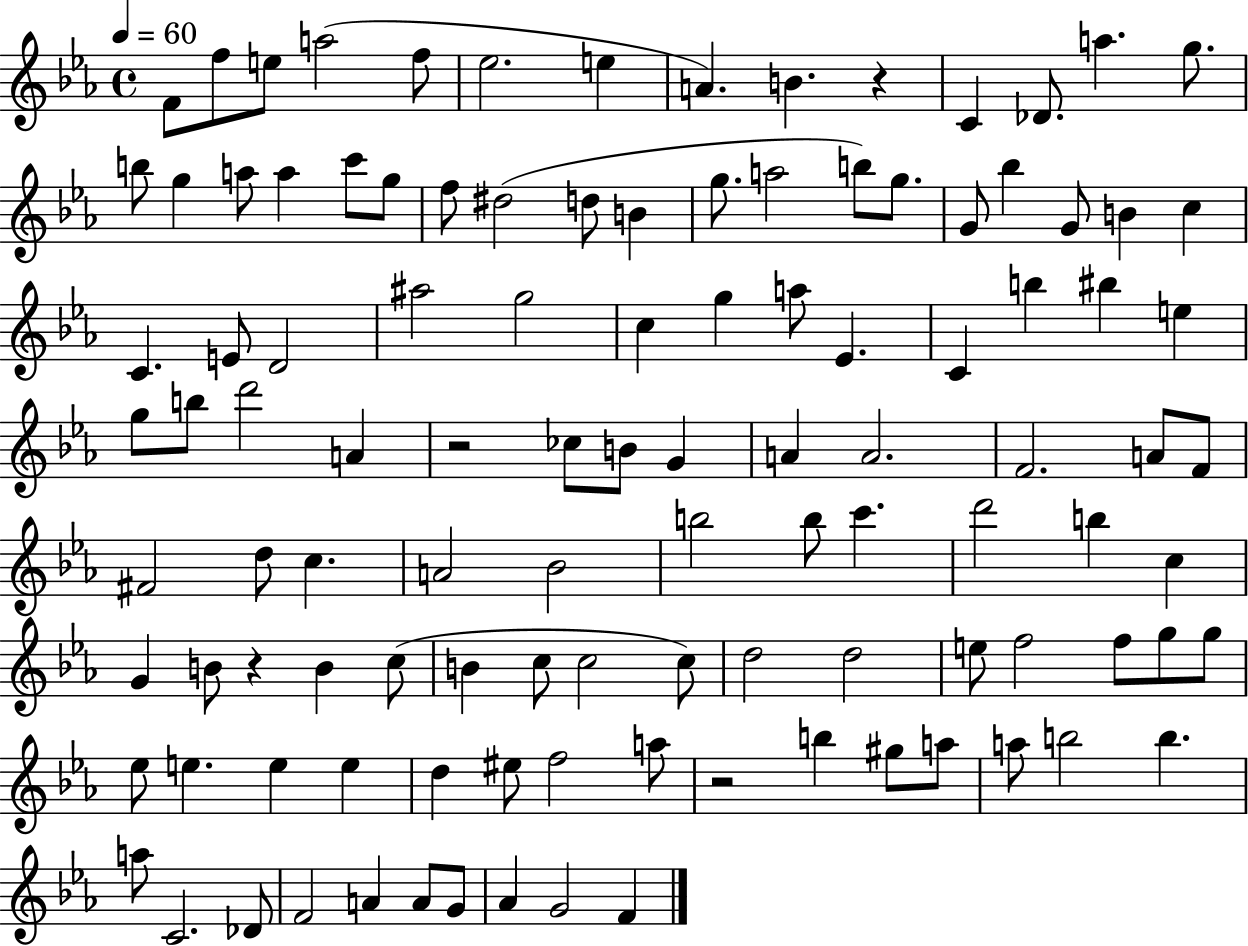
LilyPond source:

{
  \clef treble
  \time 4/4
  \defaultTimeSignature
  \key ees \major
  \tempo 4 = 60
  f'8 f''8 e''8 a''2( f''8 | ees''2. e''4 | a'4.) b'4. r4 | c'4 des'8. a''4. g''8. | \break b''8 g''4 a''8 a''4 c'''8 g''8 | f''8 dis''2( d''8 b'4 | g''8. a''2 b''8) g''8. | g'8 bes''4 g'8 b'4 c''4 | \break c'4. e'8 d'2 | ais''2 g''2 | c''4 g''4 a''8 ees'4. | c'4 b''4 bis''4 e''4 | \break g''8 b''8 d'''2 a'4 | r2 ces''8 b'8 g'4 | a'4 a'2. | f'2. a'8 f'8 | \break fis'2 d''8 c''4. | a'2 bes'2 | b''2 b''8 c'''4. | d'''2 b''4 c''4 | \break g'4 b'8 r4 b'4 c''8( | b'4 c''8 c''2 c''8) | d''2 d''2 | e''8 f''2 f''8 g''8 g''8 | \break ees''8 e''4. e''4 e''4 | d''4 eis''8 f''2 a''8 | r2 b''4 gis''8 a''8 | a''8 b''2 b''4. | \break a''8 c'2. des'8 | f'2 a'4 a'8 g'8 | aes'4 g'2 f'4 | \bar "|."
}